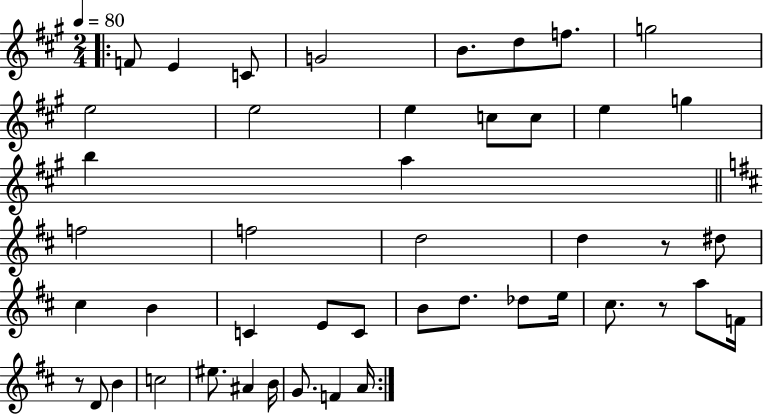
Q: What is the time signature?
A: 2/4